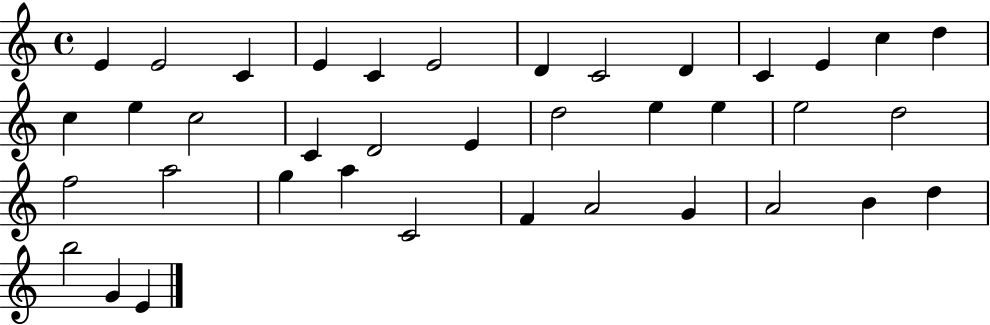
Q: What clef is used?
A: treble